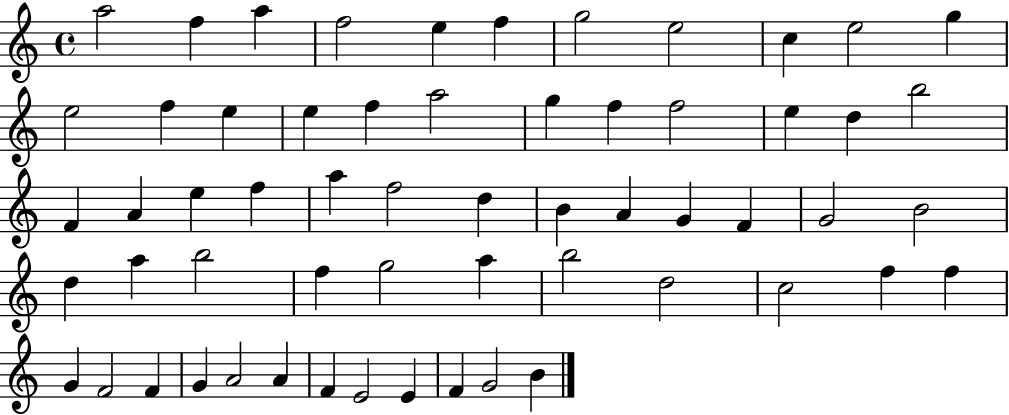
X:1
T:
M:C
L:1/8
K:C
a4 f2 a2 | f4 e2 f2 | g4 e4 | c2 e4 g2 |
e4 f2 e2 | e2 f2 a4 | g2 f2 f4 | e2 d2 b4 |
F2 A2 e2 f2 | a2 f4 d2 | B2 A2 G2 F2 | G4 B4 |
d2 a2 b4 | f2 g4 a2 | b4 d4 | c4 f2 f2 |
G2 F4 F2 | G2 A4 A2 | F2 E4 E2 | F2 G4 B2 |]